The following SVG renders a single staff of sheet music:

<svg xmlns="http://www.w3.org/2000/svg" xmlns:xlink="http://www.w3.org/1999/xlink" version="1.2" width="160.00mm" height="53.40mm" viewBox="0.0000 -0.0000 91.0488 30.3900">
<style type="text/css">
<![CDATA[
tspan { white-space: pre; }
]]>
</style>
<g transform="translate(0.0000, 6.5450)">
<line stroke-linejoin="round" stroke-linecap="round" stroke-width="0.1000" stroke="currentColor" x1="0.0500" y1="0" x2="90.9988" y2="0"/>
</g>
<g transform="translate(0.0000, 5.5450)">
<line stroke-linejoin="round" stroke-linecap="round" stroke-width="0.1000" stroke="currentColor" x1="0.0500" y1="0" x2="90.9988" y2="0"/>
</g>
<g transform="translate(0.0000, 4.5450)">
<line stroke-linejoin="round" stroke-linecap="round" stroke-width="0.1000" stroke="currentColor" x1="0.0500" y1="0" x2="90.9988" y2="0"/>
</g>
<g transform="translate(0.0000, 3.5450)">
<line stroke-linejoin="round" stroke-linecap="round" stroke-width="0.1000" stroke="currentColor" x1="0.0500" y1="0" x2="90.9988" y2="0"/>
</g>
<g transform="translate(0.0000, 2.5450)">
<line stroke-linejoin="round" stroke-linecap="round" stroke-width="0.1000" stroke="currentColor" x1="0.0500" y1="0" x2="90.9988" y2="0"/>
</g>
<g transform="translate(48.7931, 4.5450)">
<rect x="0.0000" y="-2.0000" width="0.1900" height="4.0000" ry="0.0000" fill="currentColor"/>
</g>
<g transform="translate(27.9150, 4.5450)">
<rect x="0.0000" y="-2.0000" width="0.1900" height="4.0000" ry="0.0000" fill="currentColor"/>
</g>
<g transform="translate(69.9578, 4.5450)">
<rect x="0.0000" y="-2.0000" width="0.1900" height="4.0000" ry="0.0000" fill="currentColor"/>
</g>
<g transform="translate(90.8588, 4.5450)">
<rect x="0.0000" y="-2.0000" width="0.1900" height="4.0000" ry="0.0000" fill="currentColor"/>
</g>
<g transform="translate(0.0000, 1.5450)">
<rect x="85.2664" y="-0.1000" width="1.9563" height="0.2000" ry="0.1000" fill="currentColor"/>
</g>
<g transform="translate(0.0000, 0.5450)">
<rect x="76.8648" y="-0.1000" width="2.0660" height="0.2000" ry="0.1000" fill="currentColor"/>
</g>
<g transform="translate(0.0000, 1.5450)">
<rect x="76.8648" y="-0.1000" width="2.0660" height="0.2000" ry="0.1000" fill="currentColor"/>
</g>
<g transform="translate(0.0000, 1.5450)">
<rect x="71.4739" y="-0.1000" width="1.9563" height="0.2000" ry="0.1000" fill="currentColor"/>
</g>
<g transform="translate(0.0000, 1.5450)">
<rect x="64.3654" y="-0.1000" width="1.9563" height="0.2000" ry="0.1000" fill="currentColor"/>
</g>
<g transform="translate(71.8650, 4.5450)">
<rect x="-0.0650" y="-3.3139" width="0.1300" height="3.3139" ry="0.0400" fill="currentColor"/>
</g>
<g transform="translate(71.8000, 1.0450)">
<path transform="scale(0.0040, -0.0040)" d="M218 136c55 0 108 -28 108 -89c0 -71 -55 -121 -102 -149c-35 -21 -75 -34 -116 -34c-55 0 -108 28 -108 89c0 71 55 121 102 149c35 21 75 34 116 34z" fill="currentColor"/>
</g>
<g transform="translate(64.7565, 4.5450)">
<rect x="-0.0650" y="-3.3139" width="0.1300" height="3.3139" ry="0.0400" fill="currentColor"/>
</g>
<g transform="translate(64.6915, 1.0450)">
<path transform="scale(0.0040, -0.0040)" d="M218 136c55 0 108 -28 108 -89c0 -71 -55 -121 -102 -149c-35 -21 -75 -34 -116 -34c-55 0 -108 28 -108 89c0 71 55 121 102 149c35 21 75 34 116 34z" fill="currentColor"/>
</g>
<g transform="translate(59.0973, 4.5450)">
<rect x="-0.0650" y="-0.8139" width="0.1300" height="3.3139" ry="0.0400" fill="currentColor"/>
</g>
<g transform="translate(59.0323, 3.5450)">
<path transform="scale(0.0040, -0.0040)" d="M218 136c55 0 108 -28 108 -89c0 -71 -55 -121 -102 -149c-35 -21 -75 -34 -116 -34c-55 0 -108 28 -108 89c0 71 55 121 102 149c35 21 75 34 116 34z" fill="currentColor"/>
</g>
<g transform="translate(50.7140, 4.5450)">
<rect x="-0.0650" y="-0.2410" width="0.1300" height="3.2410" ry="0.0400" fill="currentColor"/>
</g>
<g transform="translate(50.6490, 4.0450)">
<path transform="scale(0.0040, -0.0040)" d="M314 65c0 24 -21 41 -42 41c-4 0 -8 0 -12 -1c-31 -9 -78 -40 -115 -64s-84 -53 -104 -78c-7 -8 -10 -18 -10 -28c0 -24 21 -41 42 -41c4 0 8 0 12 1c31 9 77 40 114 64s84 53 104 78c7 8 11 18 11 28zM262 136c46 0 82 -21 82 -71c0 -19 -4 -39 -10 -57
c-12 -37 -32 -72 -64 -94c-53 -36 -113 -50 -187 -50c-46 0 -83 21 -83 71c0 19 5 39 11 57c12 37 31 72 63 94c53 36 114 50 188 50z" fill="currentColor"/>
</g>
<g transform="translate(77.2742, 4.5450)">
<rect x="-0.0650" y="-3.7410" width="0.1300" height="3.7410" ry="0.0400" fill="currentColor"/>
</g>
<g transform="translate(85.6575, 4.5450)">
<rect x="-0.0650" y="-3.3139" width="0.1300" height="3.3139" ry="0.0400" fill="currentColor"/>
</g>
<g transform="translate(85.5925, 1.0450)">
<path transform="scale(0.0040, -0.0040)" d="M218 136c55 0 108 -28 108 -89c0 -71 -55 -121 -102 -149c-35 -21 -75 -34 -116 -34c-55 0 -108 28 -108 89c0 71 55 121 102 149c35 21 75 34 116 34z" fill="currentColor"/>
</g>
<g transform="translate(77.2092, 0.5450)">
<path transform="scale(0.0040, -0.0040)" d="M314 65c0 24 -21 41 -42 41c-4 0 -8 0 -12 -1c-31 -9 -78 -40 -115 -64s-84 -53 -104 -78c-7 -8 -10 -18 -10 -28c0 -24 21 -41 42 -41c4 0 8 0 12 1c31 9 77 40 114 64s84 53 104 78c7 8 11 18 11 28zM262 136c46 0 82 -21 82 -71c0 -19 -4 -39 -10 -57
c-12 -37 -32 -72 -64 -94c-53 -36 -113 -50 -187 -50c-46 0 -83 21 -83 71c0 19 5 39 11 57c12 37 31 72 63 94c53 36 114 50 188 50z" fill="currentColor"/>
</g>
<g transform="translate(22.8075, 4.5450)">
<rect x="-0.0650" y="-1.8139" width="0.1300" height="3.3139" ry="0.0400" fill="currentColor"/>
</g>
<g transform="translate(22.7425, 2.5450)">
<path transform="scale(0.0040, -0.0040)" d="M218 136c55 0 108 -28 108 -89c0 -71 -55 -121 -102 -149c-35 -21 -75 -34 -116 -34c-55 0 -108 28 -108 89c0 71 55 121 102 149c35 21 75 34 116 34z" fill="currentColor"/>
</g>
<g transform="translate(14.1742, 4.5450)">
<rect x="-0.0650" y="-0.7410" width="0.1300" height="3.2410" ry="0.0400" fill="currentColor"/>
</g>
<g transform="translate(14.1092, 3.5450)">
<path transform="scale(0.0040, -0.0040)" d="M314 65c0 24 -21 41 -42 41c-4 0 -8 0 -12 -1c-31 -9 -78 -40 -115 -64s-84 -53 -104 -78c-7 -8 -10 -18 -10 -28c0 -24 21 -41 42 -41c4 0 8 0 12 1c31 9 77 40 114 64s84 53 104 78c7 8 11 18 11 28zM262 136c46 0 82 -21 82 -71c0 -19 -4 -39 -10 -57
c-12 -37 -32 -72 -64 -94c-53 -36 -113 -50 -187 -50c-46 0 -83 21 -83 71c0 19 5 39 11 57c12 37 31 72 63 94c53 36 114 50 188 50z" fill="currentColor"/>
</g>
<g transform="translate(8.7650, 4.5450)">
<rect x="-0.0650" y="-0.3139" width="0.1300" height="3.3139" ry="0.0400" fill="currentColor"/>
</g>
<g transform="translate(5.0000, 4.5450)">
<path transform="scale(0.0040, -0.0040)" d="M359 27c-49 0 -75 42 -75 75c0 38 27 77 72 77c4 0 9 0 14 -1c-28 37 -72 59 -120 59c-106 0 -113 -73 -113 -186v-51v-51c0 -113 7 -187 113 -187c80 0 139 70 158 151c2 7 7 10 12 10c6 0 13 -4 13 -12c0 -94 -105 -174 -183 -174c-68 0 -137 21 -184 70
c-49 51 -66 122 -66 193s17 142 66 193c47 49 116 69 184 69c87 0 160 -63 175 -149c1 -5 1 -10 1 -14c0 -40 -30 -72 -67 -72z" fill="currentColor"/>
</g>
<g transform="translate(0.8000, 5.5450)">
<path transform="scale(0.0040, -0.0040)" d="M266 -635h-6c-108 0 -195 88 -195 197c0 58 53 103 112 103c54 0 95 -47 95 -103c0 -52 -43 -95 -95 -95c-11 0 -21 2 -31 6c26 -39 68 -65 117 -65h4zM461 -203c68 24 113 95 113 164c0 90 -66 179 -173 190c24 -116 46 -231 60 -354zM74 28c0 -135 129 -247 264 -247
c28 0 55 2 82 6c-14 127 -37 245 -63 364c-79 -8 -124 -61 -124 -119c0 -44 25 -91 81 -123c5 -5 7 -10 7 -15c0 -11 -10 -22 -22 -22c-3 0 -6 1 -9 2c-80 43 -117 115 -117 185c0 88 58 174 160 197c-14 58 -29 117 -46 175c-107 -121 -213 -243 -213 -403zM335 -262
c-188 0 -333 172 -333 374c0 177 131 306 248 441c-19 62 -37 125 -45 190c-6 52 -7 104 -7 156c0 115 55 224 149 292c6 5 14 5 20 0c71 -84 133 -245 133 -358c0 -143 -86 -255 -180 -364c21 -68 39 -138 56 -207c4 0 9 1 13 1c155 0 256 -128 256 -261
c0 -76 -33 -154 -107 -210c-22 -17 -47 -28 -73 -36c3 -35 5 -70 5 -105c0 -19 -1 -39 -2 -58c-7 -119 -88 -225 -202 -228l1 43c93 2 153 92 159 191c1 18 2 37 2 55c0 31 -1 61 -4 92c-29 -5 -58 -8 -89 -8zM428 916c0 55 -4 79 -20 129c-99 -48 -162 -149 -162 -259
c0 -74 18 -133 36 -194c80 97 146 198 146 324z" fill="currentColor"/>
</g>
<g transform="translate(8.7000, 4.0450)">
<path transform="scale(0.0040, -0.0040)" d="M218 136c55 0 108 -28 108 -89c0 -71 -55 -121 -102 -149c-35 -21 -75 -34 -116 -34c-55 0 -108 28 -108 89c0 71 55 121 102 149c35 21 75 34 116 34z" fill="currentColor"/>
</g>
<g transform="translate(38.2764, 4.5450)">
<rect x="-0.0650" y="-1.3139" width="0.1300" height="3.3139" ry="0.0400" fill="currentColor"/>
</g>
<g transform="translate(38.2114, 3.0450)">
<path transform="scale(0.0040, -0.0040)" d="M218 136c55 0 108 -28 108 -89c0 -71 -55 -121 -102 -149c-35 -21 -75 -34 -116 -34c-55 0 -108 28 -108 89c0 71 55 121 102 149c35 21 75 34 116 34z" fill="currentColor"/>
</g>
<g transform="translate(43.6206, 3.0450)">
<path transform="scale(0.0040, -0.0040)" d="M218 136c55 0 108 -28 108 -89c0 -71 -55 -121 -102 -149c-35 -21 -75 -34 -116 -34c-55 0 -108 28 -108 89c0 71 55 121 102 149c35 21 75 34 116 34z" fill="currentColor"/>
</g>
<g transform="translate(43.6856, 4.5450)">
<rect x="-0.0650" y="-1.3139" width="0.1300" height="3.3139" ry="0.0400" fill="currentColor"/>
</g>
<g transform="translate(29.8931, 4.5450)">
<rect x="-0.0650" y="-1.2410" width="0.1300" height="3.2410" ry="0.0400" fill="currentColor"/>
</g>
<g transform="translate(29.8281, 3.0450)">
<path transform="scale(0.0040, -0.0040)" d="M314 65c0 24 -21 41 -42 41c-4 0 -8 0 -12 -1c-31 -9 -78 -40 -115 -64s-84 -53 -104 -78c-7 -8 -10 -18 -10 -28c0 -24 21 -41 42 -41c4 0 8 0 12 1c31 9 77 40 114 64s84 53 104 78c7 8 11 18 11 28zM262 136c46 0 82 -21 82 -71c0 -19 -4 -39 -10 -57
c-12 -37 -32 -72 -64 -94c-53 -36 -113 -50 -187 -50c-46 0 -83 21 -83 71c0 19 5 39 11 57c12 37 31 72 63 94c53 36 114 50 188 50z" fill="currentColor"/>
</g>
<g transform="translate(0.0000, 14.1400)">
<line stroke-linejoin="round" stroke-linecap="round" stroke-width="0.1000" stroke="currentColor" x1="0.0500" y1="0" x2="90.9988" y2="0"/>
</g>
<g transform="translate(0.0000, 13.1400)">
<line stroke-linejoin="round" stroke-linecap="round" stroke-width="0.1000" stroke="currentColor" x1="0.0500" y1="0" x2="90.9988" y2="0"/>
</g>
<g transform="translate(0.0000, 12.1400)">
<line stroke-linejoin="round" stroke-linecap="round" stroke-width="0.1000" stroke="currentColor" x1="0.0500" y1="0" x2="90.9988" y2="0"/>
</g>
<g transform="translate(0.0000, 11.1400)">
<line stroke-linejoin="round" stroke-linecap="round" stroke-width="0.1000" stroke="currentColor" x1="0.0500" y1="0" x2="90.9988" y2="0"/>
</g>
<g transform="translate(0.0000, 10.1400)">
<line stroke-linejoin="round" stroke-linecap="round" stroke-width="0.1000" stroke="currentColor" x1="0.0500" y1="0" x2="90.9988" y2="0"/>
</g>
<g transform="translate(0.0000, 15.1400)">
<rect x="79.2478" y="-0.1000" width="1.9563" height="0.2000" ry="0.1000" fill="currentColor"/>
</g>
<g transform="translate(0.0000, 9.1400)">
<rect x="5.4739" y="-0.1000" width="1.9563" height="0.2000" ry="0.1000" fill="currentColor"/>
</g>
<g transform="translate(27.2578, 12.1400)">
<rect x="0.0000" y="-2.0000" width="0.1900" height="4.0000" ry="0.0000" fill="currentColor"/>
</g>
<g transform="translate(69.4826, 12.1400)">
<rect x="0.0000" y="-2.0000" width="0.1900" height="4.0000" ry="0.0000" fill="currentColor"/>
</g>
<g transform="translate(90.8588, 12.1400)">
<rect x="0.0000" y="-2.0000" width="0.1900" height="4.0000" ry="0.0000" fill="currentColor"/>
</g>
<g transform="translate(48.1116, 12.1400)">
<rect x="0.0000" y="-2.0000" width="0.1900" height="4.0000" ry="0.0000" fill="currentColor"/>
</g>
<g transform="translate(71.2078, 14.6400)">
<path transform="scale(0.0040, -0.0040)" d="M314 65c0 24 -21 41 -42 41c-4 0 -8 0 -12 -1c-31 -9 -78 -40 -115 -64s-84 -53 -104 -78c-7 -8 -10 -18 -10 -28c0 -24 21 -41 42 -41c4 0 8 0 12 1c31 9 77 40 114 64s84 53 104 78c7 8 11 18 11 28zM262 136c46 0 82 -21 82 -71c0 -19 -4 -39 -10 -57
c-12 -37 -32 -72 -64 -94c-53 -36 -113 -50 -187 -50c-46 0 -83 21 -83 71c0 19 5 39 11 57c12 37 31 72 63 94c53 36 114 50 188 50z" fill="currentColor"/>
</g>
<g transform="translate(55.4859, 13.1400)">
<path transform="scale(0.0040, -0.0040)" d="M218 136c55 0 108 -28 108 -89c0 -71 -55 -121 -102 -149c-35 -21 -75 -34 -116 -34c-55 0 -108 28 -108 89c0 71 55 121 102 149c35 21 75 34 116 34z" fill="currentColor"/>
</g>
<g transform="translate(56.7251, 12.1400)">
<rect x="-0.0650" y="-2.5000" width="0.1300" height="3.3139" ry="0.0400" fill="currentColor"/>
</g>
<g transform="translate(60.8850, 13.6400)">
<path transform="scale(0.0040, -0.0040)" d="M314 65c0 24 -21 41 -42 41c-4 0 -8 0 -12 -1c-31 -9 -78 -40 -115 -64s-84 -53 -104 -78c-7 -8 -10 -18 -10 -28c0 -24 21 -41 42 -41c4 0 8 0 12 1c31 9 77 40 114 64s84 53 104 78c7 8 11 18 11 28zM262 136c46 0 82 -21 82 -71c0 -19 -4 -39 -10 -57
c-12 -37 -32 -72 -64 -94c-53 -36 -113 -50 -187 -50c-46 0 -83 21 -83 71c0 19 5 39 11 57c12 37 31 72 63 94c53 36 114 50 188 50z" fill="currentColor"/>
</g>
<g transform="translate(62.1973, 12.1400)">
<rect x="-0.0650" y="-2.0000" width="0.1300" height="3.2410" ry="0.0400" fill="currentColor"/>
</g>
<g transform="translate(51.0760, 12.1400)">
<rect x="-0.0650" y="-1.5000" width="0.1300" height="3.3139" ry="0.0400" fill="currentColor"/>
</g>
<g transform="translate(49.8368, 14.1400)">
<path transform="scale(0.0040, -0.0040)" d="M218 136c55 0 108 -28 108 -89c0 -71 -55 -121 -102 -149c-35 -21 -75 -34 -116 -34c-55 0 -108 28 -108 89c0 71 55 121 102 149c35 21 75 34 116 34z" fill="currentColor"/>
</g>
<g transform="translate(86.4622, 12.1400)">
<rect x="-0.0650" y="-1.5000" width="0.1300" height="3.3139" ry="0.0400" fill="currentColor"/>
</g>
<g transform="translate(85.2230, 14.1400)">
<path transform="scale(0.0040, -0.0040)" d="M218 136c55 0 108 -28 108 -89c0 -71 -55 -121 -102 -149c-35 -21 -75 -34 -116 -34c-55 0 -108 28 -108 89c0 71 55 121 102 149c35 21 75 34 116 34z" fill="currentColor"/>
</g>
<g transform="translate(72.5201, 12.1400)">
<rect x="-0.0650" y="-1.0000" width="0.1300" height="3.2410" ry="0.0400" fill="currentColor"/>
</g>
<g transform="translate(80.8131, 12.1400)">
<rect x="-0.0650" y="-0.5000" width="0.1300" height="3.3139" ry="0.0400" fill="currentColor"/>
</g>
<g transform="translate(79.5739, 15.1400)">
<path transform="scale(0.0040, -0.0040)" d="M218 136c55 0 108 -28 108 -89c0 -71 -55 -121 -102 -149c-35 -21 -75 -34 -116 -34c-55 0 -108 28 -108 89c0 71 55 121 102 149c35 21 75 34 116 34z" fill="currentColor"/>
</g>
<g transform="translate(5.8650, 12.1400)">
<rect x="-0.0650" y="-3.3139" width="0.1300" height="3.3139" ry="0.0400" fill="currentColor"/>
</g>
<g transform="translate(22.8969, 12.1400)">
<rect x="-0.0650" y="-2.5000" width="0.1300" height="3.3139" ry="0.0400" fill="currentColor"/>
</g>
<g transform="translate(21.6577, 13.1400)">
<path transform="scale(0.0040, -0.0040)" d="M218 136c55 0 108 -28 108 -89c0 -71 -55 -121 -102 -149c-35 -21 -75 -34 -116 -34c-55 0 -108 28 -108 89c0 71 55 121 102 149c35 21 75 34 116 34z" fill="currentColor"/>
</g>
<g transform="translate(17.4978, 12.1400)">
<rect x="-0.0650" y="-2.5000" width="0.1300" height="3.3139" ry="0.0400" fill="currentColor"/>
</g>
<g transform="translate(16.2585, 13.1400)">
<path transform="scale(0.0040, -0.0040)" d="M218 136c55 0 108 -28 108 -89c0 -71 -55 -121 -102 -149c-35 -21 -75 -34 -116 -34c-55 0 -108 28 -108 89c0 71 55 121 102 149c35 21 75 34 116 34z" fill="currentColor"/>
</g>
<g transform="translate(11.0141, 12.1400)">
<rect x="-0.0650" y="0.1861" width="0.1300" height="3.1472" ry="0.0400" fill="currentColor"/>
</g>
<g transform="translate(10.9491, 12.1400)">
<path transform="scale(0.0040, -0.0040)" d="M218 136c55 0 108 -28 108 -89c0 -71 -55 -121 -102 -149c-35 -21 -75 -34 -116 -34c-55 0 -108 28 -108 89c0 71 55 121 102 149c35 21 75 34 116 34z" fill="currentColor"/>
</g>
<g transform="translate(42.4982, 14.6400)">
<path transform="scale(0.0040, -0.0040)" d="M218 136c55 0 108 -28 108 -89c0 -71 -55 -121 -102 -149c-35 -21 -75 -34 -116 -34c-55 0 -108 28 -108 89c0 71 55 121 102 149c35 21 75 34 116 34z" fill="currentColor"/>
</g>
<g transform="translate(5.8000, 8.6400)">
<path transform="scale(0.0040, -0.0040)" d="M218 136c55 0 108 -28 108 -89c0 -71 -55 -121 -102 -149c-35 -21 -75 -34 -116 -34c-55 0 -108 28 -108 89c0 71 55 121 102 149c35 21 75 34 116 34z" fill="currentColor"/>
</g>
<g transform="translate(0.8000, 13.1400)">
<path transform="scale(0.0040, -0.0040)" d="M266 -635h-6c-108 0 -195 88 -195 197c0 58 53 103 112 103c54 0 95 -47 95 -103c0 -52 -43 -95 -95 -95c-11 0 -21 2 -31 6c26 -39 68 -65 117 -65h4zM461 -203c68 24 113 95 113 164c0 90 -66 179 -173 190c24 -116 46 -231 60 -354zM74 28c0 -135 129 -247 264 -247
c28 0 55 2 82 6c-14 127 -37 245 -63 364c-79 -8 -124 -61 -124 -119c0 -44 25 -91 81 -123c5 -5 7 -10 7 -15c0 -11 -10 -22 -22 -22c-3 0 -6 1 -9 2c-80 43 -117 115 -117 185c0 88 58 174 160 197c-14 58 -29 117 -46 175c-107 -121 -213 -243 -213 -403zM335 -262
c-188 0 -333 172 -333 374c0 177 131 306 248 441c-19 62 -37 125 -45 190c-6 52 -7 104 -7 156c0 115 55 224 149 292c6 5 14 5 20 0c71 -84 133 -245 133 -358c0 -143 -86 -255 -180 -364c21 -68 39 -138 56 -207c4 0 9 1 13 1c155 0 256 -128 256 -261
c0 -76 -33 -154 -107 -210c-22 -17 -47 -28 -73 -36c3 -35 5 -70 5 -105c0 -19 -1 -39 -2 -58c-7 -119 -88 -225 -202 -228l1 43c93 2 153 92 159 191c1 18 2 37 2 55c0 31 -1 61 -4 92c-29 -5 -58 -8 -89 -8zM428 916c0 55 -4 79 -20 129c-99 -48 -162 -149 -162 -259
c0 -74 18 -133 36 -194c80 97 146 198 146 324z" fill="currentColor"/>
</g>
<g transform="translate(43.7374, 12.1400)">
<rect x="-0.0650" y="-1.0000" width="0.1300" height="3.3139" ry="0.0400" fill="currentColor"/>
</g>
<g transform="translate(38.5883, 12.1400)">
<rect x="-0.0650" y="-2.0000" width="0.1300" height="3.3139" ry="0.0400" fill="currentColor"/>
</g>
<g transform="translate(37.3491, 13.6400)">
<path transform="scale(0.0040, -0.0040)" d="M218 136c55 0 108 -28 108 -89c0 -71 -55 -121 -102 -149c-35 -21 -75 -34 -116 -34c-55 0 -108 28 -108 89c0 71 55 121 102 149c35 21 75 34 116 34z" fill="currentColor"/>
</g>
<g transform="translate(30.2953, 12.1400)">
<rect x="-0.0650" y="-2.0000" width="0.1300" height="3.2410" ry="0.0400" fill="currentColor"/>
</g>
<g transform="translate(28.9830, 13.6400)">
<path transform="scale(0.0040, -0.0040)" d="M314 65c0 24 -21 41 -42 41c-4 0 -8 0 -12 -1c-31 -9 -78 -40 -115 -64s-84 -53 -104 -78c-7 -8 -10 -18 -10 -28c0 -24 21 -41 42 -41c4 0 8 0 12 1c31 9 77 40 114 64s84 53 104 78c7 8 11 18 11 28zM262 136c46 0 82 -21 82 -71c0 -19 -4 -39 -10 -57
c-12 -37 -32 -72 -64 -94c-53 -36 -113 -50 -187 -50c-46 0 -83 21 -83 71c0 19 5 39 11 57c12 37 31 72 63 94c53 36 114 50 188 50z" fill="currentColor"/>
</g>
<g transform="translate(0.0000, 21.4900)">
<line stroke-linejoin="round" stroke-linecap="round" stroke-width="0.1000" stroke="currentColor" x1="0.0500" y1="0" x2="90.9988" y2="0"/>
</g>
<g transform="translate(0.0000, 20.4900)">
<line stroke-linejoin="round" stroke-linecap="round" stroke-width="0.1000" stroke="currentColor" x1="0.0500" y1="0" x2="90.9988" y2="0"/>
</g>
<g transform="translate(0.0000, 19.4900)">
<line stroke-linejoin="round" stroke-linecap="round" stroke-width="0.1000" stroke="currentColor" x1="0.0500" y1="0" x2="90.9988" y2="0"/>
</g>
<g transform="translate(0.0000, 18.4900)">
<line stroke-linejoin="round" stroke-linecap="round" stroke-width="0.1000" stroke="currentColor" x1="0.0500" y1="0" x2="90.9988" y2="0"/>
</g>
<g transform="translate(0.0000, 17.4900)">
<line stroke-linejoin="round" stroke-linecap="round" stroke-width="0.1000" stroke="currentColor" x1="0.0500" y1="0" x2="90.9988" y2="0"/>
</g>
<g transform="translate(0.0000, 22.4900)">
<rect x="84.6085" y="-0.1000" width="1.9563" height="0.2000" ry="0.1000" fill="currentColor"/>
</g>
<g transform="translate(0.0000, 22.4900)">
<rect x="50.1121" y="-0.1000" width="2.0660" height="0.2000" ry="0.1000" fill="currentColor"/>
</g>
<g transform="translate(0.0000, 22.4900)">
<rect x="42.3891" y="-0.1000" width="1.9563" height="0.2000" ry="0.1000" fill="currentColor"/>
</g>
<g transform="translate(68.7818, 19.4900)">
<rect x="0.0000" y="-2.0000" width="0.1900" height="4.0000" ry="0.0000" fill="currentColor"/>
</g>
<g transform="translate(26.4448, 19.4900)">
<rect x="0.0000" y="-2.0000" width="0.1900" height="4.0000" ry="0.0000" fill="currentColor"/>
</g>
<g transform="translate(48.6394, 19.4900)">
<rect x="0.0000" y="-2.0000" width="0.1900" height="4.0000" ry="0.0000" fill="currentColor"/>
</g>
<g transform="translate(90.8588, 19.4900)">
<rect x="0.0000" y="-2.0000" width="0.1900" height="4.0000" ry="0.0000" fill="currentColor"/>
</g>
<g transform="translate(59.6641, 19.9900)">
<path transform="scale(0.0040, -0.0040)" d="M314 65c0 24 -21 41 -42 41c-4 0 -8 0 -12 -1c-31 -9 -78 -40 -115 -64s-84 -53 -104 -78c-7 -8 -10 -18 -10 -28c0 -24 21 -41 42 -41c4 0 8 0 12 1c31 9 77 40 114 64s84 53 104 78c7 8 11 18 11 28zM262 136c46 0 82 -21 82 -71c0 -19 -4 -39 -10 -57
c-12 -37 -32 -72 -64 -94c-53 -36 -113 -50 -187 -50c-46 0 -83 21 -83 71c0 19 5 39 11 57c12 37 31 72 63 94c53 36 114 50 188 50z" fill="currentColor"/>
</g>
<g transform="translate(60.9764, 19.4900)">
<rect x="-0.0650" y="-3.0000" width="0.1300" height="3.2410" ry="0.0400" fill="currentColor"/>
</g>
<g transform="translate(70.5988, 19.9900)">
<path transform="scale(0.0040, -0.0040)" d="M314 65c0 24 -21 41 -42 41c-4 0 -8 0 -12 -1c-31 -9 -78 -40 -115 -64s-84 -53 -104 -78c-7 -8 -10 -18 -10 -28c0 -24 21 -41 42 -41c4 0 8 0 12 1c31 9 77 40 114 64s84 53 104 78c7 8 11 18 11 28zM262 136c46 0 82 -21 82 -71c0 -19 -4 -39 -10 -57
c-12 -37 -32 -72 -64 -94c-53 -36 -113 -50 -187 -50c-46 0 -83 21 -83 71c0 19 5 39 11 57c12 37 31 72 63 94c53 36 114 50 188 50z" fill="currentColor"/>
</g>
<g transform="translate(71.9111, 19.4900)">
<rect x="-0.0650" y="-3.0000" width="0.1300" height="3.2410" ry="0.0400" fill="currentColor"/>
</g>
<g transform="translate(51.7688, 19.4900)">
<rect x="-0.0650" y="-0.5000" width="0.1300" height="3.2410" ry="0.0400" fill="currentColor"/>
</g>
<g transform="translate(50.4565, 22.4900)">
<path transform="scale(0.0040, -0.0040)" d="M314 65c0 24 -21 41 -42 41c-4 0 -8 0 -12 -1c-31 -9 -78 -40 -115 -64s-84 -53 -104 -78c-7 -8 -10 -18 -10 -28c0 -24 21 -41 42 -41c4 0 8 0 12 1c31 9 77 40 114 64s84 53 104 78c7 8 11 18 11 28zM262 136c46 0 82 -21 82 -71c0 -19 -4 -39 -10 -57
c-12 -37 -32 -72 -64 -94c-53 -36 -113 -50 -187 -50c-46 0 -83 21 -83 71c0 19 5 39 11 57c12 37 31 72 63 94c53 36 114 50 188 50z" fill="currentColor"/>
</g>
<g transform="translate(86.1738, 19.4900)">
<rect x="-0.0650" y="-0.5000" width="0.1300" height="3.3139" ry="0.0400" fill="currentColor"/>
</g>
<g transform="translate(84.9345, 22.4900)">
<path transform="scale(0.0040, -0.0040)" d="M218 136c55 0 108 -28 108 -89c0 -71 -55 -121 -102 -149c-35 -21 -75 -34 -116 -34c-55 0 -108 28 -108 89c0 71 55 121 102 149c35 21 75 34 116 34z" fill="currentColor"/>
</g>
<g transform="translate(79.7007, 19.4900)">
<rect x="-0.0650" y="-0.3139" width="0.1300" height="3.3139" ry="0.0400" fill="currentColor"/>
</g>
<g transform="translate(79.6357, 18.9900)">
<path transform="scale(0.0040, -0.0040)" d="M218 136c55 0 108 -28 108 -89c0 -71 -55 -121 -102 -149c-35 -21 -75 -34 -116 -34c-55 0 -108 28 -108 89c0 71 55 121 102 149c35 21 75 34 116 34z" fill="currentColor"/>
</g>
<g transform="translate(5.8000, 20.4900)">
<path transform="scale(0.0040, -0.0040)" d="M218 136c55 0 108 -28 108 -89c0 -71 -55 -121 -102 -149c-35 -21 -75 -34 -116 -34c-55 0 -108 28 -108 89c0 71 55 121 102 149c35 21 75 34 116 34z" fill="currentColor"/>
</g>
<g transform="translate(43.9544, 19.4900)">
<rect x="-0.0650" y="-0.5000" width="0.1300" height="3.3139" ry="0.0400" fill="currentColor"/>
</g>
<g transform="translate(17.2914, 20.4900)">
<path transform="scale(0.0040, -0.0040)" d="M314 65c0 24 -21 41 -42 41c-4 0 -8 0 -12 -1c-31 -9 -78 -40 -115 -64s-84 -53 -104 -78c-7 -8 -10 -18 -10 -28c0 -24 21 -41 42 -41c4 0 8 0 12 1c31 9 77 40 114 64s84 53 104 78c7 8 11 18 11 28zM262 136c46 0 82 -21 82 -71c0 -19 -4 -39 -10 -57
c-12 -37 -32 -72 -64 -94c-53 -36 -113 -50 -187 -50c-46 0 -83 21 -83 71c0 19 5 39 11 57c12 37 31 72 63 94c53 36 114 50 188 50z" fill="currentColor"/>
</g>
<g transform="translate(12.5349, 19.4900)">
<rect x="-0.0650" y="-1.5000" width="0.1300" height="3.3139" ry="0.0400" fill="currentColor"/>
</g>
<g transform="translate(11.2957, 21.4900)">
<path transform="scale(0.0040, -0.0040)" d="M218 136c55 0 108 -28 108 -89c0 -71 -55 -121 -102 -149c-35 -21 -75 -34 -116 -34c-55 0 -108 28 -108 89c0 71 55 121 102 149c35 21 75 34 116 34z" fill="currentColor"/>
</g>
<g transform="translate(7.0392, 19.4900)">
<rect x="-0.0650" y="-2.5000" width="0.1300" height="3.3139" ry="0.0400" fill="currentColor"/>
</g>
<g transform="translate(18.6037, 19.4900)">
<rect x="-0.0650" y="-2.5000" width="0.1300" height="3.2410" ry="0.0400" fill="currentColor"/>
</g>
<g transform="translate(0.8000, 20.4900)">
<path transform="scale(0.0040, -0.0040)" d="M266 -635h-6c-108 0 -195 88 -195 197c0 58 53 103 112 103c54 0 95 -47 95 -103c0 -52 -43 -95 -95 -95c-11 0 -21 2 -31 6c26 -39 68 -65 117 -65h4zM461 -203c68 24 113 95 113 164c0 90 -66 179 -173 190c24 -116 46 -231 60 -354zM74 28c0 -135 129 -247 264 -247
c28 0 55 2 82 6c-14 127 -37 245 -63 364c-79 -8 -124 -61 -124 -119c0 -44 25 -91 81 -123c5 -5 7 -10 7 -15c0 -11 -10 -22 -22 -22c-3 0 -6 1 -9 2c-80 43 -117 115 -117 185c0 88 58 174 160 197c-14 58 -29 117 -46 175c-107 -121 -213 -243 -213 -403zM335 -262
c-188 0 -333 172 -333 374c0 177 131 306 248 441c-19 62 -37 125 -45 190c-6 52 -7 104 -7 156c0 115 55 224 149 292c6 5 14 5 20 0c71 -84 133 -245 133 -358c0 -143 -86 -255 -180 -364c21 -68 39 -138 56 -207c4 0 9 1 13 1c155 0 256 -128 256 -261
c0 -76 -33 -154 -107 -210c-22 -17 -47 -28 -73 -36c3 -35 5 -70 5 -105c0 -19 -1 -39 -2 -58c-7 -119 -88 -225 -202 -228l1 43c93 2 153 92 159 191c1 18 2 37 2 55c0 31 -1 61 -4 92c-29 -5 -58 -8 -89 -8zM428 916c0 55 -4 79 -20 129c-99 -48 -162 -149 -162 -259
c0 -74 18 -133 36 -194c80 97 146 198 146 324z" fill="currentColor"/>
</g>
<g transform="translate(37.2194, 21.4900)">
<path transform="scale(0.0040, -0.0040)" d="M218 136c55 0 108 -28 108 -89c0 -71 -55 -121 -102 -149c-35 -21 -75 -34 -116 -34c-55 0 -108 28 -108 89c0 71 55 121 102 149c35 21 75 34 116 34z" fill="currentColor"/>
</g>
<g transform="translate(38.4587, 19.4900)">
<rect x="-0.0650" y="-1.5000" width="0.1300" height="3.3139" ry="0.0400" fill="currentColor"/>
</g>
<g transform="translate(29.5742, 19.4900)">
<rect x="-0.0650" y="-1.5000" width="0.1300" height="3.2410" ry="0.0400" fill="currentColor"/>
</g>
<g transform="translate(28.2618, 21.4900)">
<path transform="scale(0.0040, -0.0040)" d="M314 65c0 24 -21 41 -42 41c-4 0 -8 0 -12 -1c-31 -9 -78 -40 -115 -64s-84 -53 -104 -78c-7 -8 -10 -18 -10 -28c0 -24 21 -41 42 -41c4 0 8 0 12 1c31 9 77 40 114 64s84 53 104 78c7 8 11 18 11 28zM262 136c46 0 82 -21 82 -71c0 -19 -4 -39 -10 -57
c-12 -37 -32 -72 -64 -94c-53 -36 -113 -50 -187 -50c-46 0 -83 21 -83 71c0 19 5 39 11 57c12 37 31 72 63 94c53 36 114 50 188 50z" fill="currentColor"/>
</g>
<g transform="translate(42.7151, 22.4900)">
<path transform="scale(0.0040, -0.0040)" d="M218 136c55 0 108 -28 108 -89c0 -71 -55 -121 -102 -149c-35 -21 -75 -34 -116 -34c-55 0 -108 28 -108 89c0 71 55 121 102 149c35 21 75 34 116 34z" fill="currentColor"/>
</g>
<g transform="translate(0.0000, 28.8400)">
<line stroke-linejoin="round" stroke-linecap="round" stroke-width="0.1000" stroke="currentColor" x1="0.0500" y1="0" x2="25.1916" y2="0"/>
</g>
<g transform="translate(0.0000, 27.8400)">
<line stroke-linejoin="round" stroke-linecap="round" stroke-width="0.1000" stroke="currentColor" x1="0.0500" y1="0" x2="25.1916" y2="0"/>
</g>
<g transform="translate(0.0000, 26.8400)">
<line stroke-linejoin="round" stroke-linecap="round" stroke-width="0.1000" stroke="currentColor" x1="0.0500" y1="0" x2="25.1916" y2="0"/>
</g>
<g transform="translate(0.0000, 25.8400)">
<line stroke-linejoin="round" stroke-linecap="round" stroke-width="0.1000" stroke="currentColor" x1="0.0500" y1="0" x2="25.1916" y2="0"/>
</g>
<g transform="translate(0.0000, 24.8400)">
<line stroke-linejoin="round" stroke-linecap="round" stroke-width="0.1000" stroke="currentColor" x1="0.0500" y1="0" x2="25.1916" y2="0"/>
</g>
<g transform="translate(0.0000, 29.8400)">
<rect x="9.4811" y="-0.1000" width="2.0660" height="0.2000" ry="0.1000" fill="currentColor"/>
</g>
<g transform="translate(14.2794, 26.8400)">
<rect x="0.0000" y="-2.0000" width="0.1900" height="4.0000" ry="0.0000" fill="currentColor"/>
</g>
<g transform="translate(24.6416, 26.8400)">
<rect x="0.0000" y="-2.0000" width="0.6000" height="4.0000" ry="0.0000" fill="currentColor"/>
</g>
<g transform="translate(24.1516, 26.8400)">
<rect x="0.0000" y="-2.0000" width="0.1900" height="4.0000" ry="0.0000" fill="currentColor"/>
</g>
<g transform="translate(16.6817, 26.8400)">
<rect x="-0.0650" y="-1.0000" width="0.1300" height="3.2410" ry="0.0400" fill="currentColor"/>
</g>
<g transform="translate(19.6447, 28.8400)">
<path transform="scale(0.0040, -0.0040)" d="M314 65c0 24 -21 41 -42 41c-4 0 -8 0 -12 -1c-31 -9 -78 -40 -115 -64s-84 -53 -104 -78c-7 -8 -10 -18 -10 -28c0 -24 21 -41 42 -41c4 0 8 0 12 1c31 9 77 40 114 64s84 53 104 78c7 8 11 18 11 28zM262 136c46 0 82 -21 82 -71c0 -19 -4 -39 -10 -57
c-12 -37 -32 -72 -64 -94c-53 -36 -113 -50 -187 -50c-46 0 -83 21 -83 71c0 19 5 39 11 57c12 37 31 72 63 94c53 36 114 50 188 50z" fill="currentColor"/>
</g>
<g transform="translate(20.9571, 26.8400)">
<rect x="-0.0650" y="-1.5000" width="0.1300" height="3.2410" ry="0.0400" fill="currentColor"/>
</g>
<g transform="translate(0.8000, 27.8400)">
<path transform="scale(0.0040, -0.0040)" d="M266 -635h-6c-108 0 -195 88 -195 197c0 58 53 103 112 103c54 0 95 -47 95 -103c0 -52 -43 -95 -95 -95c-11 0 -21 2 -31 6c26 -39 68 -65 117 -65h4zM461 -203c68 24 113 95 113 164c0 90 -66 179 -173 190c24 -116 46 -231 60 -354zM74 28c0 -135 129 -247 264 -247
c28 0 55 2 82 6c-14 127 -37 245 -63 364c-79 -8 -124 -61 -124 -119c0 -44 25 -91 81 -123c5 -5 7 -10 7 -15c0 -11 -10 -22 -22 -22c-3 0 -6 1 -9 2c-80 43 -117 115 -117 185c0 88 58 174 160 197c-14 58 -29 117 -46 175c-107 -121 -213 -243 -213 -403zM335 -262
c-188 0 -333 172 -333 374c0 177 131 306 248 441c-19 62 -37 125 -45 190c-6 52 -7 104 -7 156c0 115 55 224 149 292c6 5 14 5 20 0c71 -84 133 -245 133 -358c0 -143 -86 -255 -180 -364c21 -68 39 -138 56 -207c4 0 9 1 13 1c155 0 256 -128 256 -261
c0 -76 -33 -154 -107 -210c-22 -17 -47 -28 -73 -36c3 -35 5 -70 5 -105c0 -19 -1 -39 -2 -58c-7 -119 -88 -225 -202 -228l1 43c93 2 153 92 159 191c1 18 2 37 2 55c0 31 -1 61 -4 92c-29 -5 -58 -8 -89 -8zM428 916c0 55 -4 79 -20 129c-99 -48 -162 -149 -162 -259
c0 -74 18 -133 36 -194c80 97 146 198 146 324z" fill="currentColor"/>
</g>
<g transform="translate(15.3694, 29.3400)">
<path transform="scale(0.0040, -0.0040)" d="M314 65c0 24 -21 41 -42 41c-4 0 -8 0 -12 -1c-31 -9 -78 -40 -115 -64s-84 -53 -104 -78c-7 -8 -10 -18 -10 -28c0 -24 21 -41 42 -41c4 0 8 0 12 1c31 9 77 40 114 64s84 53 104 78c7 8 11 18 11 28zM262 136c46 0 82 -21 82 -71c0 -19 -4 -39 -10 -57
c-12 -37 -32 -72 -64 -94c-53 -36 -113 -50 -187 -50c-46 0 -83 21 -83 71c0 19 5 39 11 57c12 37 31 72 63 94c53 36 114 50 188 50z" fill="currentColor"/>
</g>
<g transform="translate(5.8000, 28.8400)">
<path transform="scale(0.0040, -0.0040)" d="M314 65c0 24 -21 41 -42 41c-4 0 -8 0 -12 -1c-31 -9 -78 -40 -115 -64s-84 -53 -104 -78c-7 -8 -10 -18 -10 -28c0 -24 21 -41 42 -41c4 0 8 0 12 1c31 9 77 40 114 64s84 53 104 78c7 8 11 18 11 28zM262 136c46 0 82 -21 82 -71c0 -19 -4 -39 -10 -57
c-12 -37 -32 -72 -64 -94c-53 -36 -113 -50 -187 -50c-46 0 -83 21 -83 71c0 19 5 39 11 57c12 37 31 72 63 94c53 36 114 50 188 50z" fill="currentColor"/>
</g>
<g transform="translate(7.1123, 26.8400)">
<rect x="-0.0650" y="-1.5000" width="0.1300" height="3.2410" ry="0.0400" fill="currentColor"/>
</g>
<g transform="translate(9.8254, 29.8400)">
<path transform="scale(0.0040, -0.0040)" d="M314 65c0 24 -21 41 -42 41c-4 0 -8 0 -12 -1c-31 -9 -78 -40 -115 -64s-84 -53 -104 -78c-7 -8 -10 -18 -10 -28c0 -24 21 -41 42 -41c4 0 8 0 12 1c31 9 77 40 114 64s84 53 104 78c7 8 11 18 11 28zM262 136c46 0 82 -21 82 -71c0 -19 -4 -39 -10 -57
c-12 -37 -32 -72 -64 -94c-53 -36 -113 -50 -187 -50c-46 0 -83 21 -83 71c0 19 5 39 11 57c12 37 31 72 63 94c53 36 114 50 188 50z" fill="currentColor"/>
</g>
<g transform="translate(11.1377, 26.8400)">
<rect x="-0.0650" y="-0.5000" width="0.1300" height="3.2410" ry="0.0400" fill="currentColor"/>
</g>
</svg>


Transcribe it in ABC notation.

X:1
T:
M:C
L:1/8
K:C
c2 d4 f2 | e4 e2 e2 | c4 d2 b2 | b2 c'4 b2 |
b2 B2 G2 G2 | F4 F2 D2 | E2 G2 F4 | D4 C2 E2 |
G2 E2 G4 | E4 E2 C2 | C4 A4 | A4 c2 C2 |
E4 C4 | D4 E4 |]